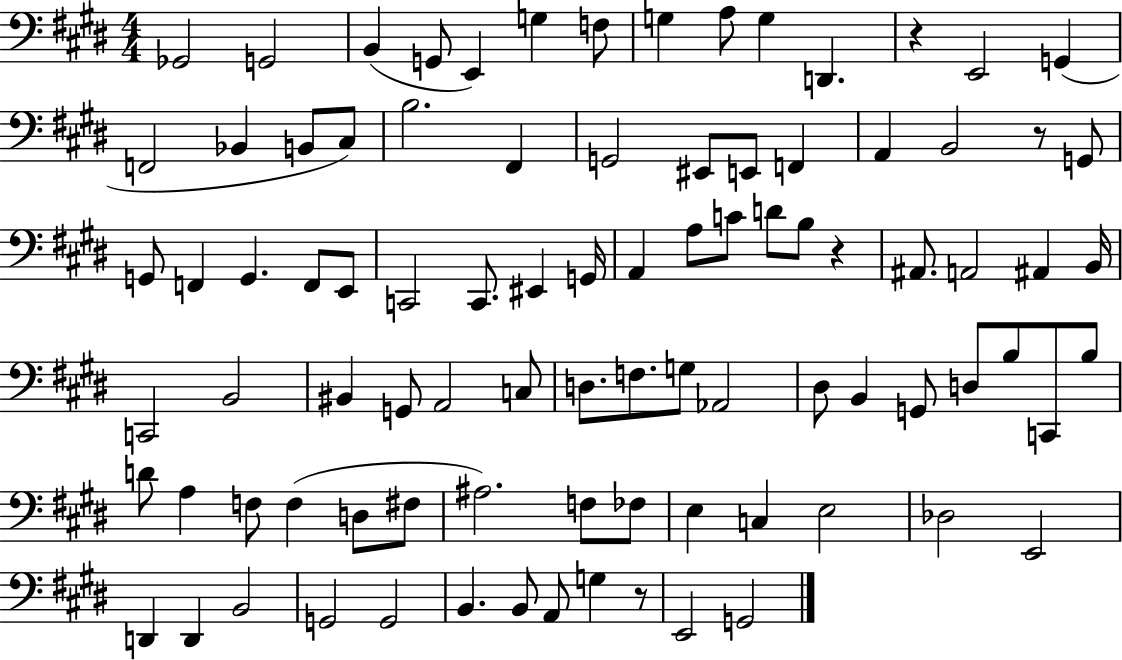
Gb2/h G2/h B2/q G2/e E2/q G3/q F3/e G3/q A3/e G3/q D2/q. R/q E2/h G2/q F2/h Bb2/q B2/e C#3/e B3/h. F#2/q G2/h E#2/e E2/e F2/q A2/q B2/h R/e G2/e G2/e F2/q G2/q. F2/e E2/e C2/h C2/e. E#2/q G2/s A2/q A3/e C4/e D4/e B3/e R/q A#2/e. A2/h A#2/q B2/s C2/h B2/h B#2/q G2/e A2/h C3/e D3/e. F3/e. G3/e Ab2/h D#3/e B2/q G2/e D3/e B3/e C2/e B3/e D4/e A3/q F3/e F3/q D3/e F#3/e A#3/h. F3/e Fb3/e E3/q C3/q E3/h Db3/h E2/h D2/q D2/q B2/h G2/h G2/h B2/q. B2/e A2/e G3/q R/e E2/h G2/h